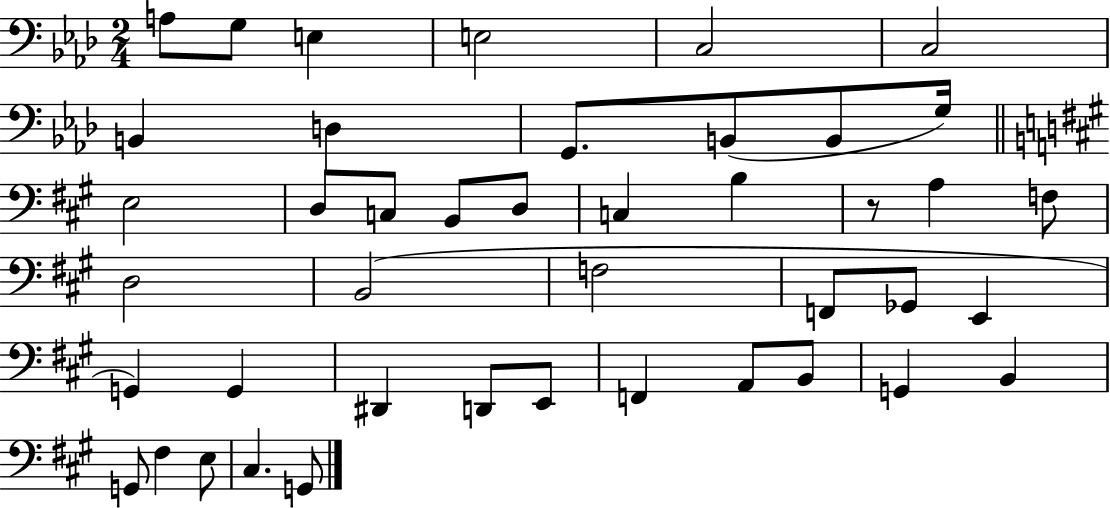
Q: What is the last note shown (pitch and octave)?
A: G2